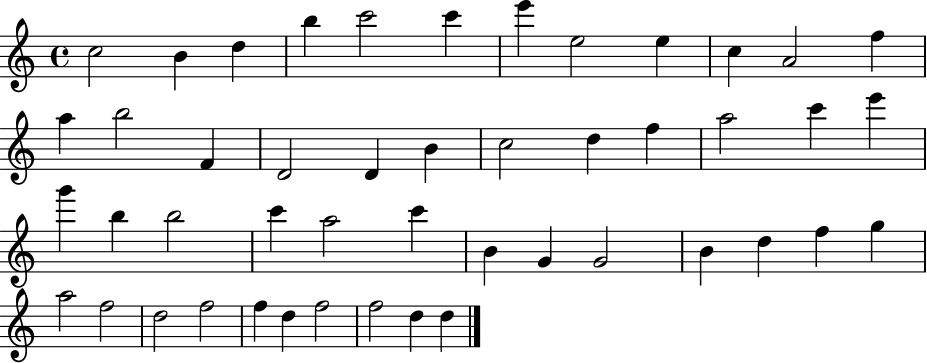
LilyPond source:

{
  \clef treble
  \time 4/4
  \defaultTimeSignature
  \key c \major
  c''2 b'4 d''4 | b''4 c'''2 c'''4 | e'''4 e''2 e''4 | c''4 a'2 f''4 | \break a''4 b''2 f'4 | d'2 d'4 b'4 | c''2 d''4 f''4 | a''2 c'''4 e'''4 | \break g'''4 b''4 b''2 | c'''4 a''2 c'''4 | b'4 g'4 g'2 | b'4 d''4 f''4 g''4 | \break a''2 f''2 | d''2 f''2 | f''4 d''4 f''2 | f''2 d''4 d''4 | \break \bar "|."
}